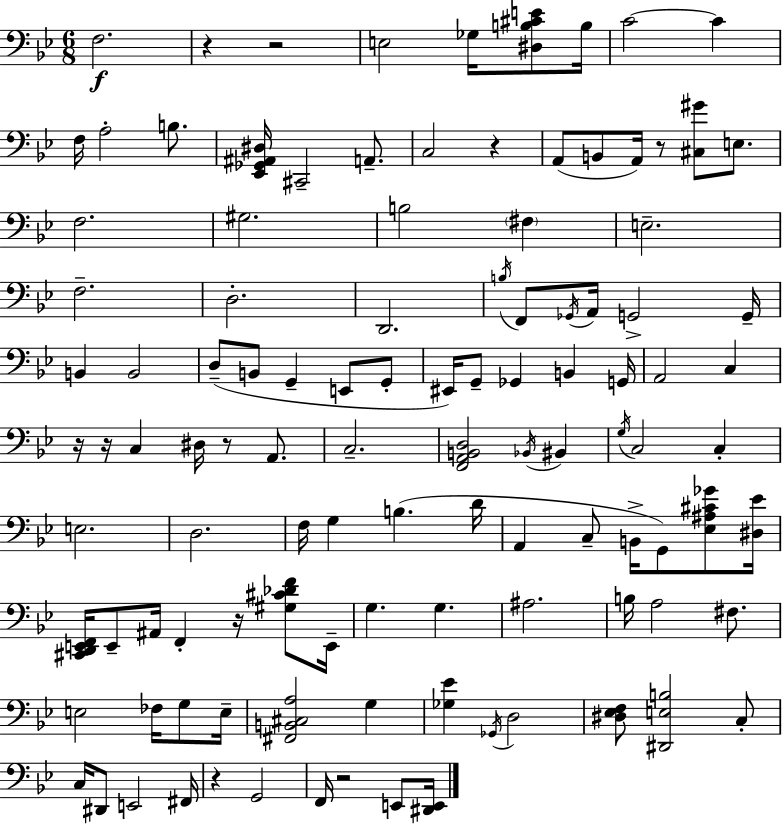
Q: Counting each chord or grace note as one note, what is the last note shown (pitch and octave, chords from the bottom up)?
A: [D#2,E2]